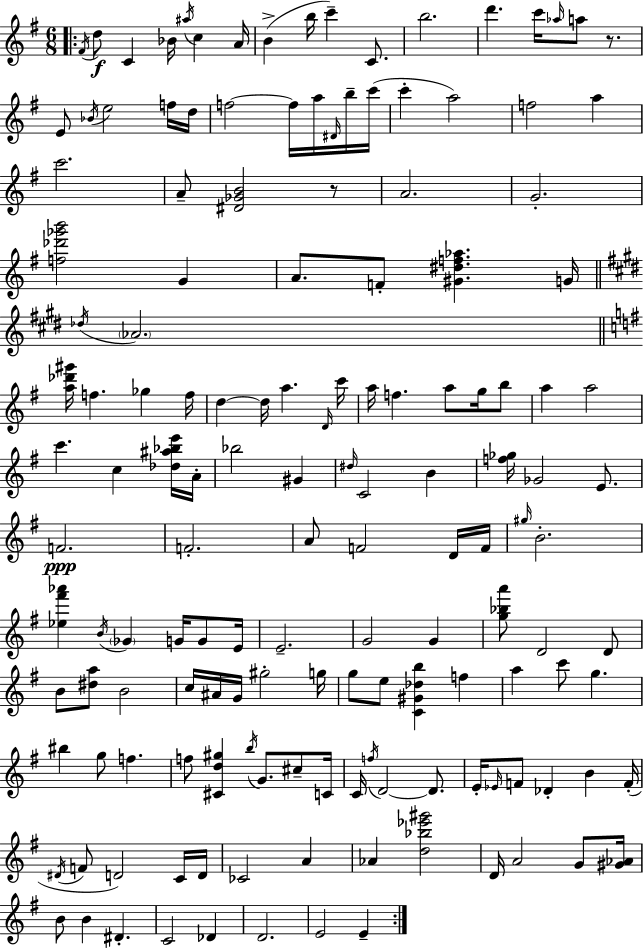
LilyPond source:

{
  \clef treble
  \numericTimeSignature
  \time 6/8
  \key g \major
  \repeat volta 2 { \bar ".|:" \acciaccatura { fis'16 }\f d''8 c'4 bes'16 \acciaccatura { ais''16 } c''4 a'16 | b'4->( b''16 c'''4--) c'8. | b''2. | d'''4. c'''16 \grace { aes''16 } a''8 r8. | \break e'8 \acciaccatura { bes'16 } e''2 f''16 d''16 | f''2~ f''16 a''16 \grace { dis'16 } b''16-- c'''16( | c'''4-. a''2) | f''2 a''4 | \break c'''2. | a'8-- <dis' ges' b'>2 r8 | a'2. | g'2.-. | \break <f'' des''' ges''' b'''>2 g'4 | a'8. f'8-. <gis' dis'' f'' aes''>4. g'16 | \bar "||" \break \key e \major \acciaccatura { des''16 } \parenthesize aes'2. | \bar "||" \break \key g \major <a'' des''' gis'''>16 f''4. ges''4 f''16 | d''4~ d''16 a''4. \grace { d'16 } c'''16 | a''16 f''4. a''8 g''16 b''8 | a''4 a''2 | \break c'''4. c''4 <des'' ais'' bes'' e'''>16 a'16-. | bes''2 gis'4 | \grace { dis''16 } c'2 b'4 | <f'' ges''>16 ges'2 e'8. | \break f'2.\ppp | f'2.-. | a'8 f'2 d'16 f'16 | \grace { gis''16 } b'2.-. | \break <ees'' fis''' aes'''>4 \acciaccatura { b'16 } \parenthesize ges'4 g'16 g'8 e'16 | e'2.-- | g'2 g'4 | <g'' bes'' a'''>8 d'2 d'8 | \break b'8 <dis'' a''>8 b'2 | c''16 ais'16 g'16 gis''2-. g''16 | g''8 e''8 <c' gis' des'' b''>4 f''4 | a''4 c'''8 g''4. | \break bis''4 g''8 f''4. | f''8 <cis' d'' gis''>4 \acciaccatura { b''16 } g'8. cis''8-- c'16 | c'16 \acciaccatura { f''16 } d'2~ d'8. | e'16-. \grace { ees'16 } f'8 des'4-. b'4 f'16-.( | \break \acciaccatura { dis'16 } f'8 d'2) c'16 d'16 | ces'2 a'4 | aes'4 <d'' bes'' ees''' gis'''>2 | d'16 a'2 g'8 <gis' aes'>16 | \break b'8 b'4 dis'4.-. | c'2 des'4 | d'2. | e'2 e'4-- | \break }
}